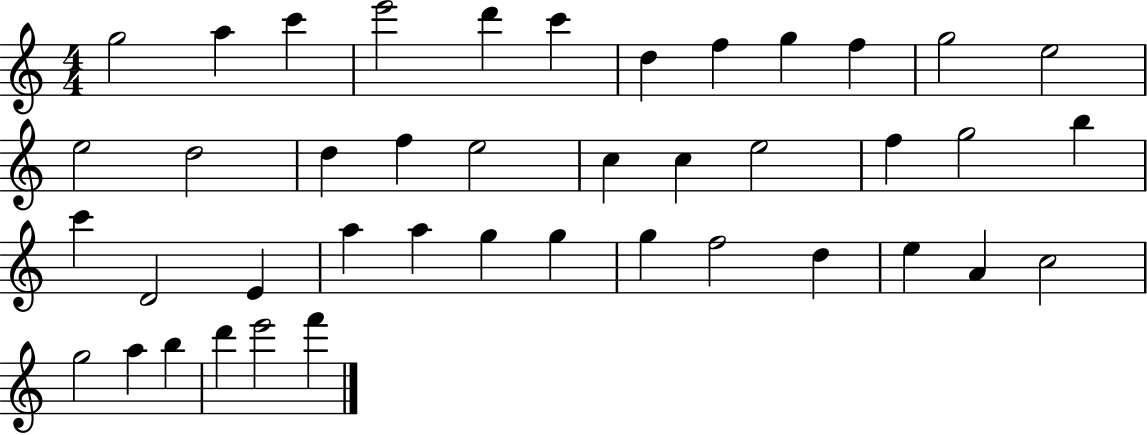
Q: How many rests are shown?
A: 0